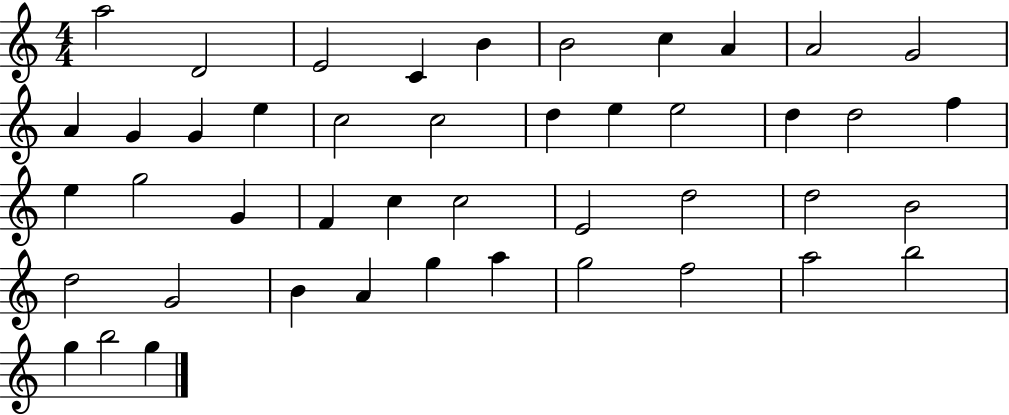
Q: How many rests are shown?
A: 0